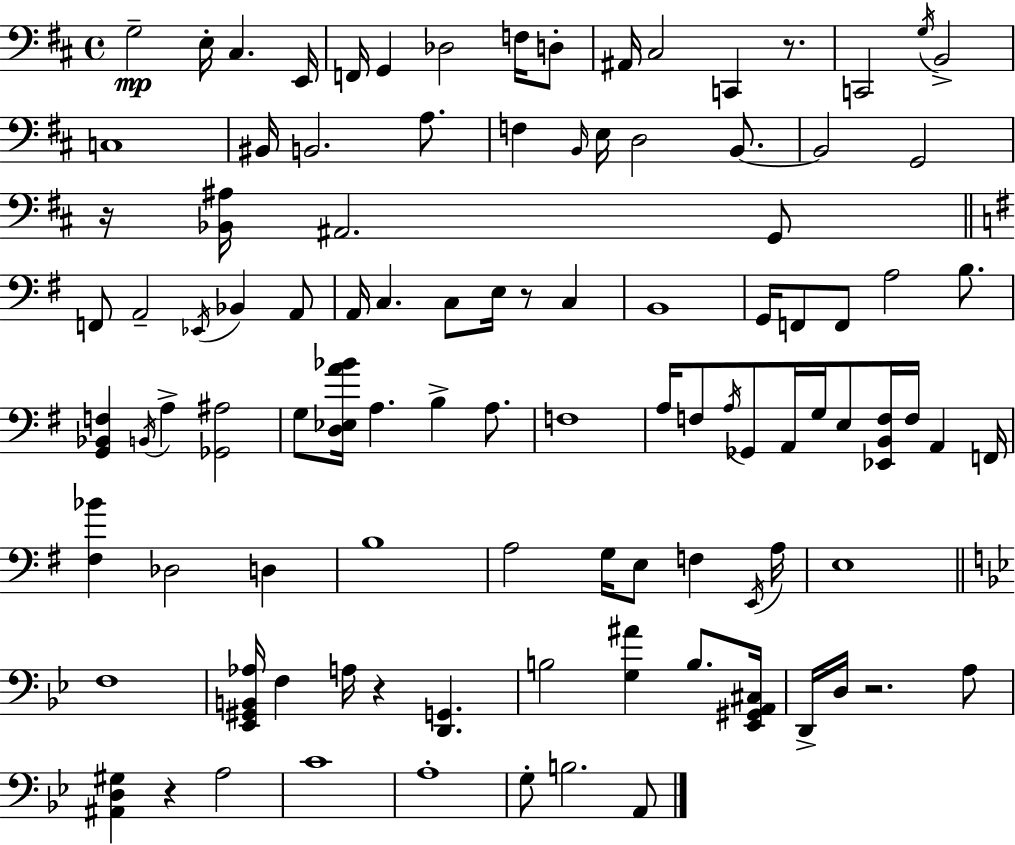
G3/h E3/s C#3/q. E2/s F2/s G2/q Db3/h F3/s D3/e A#2/s C#3/h C2/q R/e. C2/h {G3/s} B2/h C3/w B#2/s B2/h. A3/e. F3/q {B2/s} E3/s D3/h B2/e. B2/h G2/h R/s [Bb2,A#3]/s A#2/h. G2/e F2/e A2/h {Eb2/s} Bb2/q A2/e A2/s C3/q. C3/e E3/s R/e C3/q B2/w G2/s F2/e F2/e A3/h B3/e. [G2,Bb2,F3]/q {B2/s} A3/q [Gb2,A#3]/h G3/e [D3,Eb3,A4,Bb4]/s A3/q. B3/q A3/e. F3/w A3/s F3/e {A3/s} Gb2/e A2/s G3/s E3/e [Eb2,B2,F3]/s F3/s A2/q F2/s [F#3,Bb4]/q Db3/h D3/q B3/w A3/h G3/s E3/e F3/q {E2/s} A3/s E3/w F3/w [Eb2,G#2,B2,Ab3]/s F3/q A3/s R/q [D2,G2]/q. B3/h [G3,A#4]/q B3/e. [Eb2,G#2,A2,C#3]/s D2/s D3/s R/h. A3/e [A#2,D3,G#3]/q R/q A3/h C4/w A3/w G3/e B3/h. A2/e